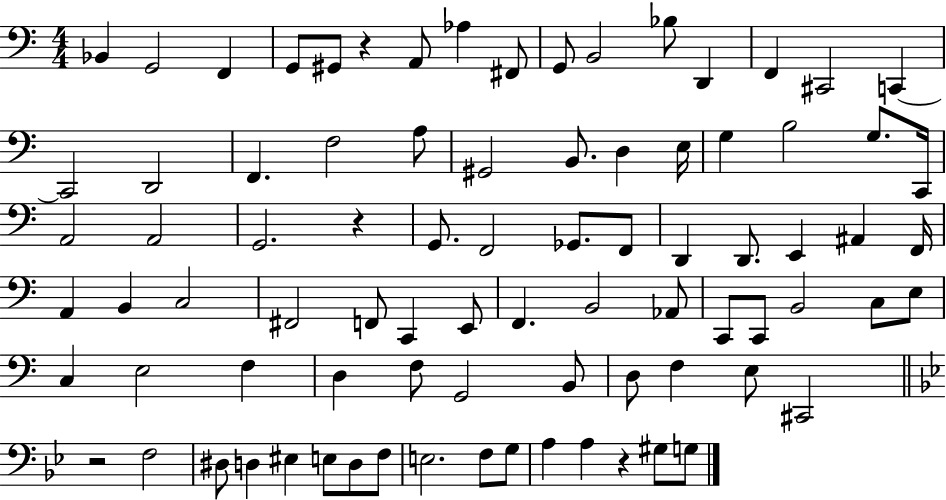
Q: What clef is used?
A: bass